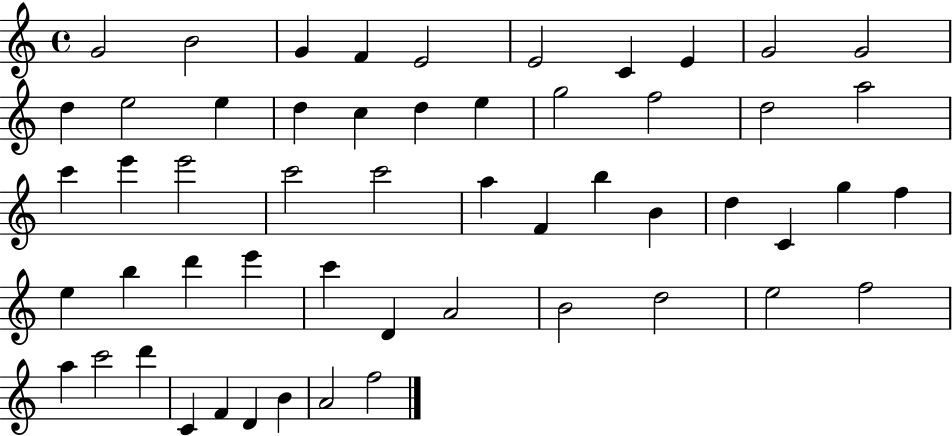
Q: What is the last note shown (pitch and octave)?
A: F5